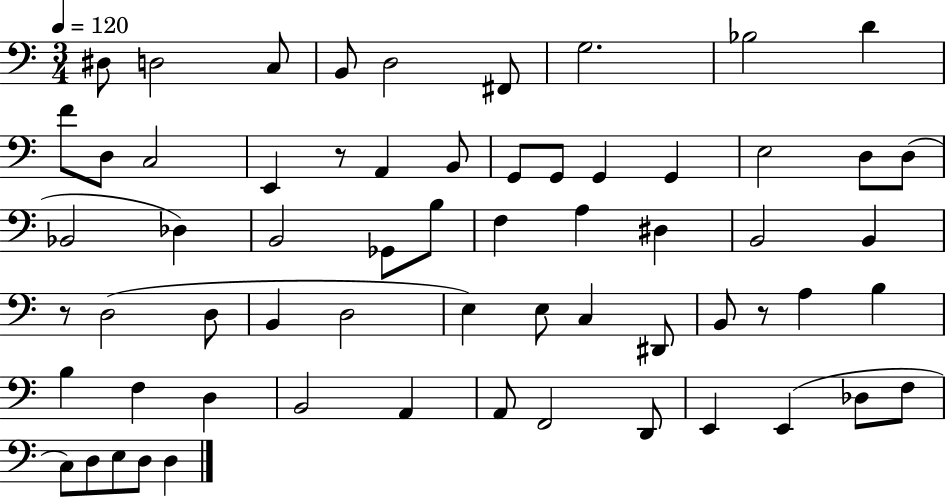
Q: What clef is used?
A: bass